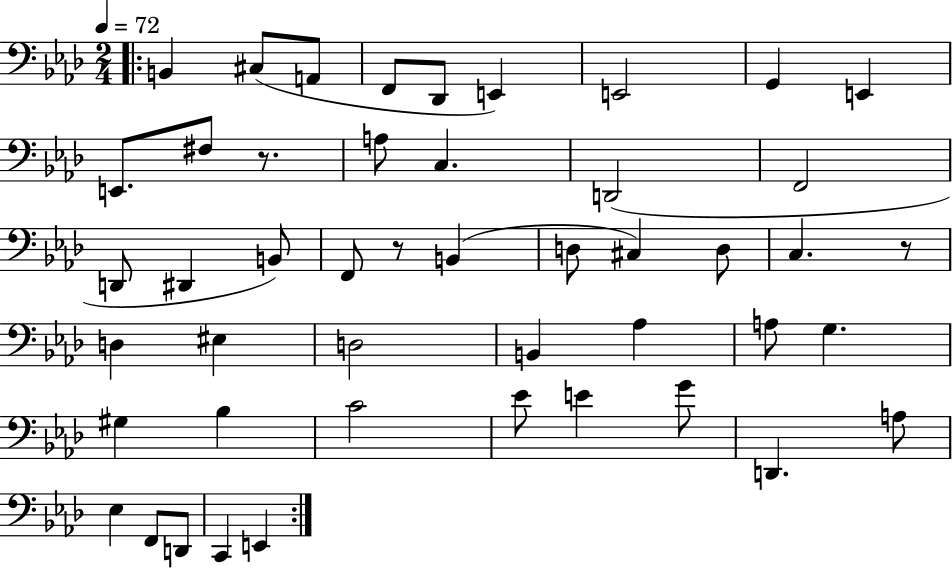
B2/q C#3/e A2/e F2/e Db2/e E2/q E2/h G2/q E2/q E2/e. F#3/e R/e. A3/e C3/q. D2/h F2/h D2/e D#2/q B2/e F2/e R/e B2/q D3/e C#3/q D3/e C3/q. R/e D3/q E#3/q D3/h B2/q Ab3/q A3/e G3/q. G#3/q Bb3/q C4/h Eb4/e E4/q G4/e D2/q. A3/e Eb3/q F2/e D2/e C2/q E2/q